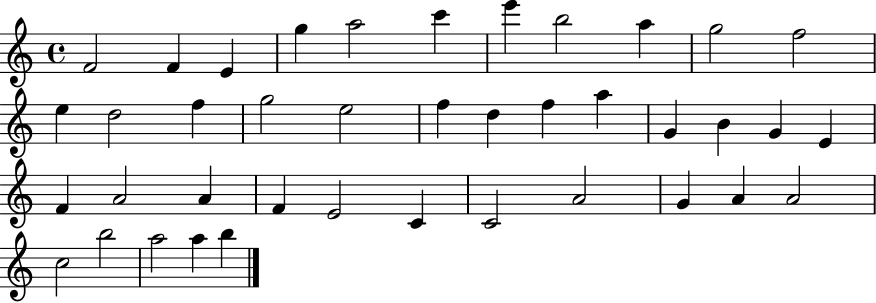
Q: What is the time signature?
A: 4/4